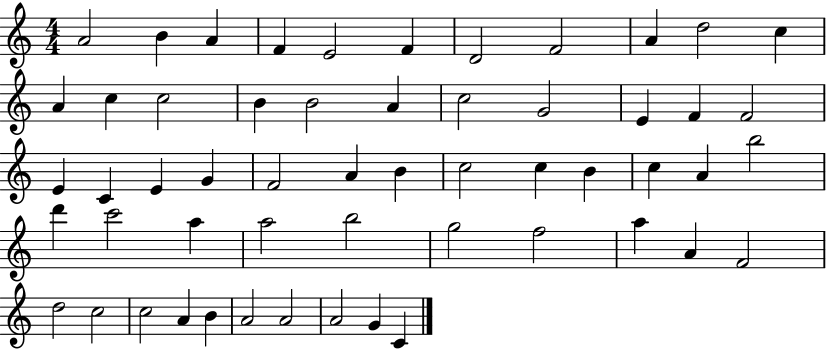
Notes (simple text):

A4/h B4/q A4/q F4/q E4/h F4/q D4/h F4/h A4/q D5/h C5/q A4/q C5/q C5/h B4/q B4/h A4/q C5/h G4/h E4/q F4/q F4/h E4/q C4/q E4/q G4/q F4/h A4/q B4/q C5/h C5/q B4/q C5/q A4/q B5/h D6/q C6/h A5/q A5/h B5/h G5/h F5/h A5/q A4/q F4/h D5/h C5/h C5/h A4/q B4/q A4/h A4/h A4/h G4/q C4/q